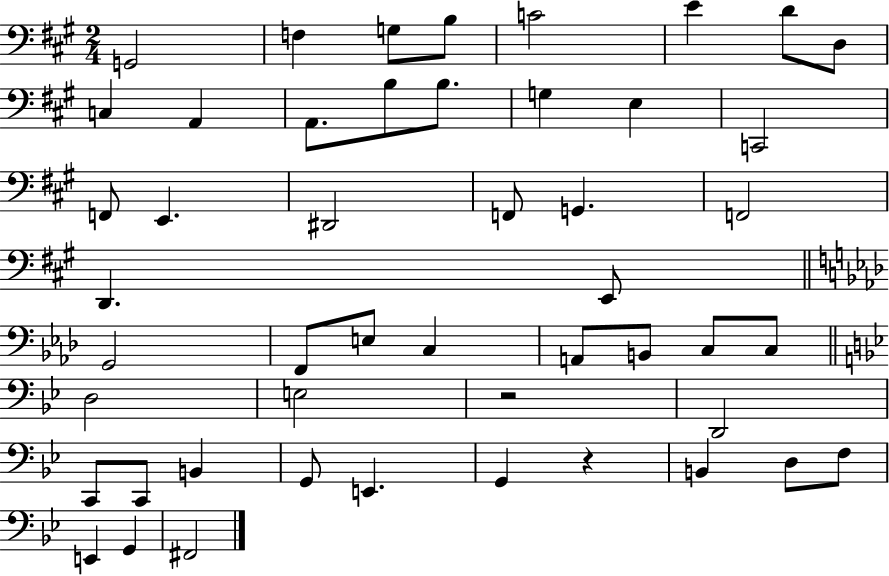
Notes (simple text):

G2/h F3/q G3/e B3/e C4/h E4/q D4/e D3/e C3/q A2/q A2/e. B3/e B3/e. G3/q E3/q C2/h F2/e E2/q. D#2/h F2/e G2/q. F2/h D2/q. E2/e G2/h F2/e E3/e C3/q A2/e B2/e C3/e C3/e D3/h E3/h R/h D2/h C2/e C2/e B2/q G2/e E2/q. G2/q R/q B2/q D3/e F3/e E2/q G2/q F#2/h